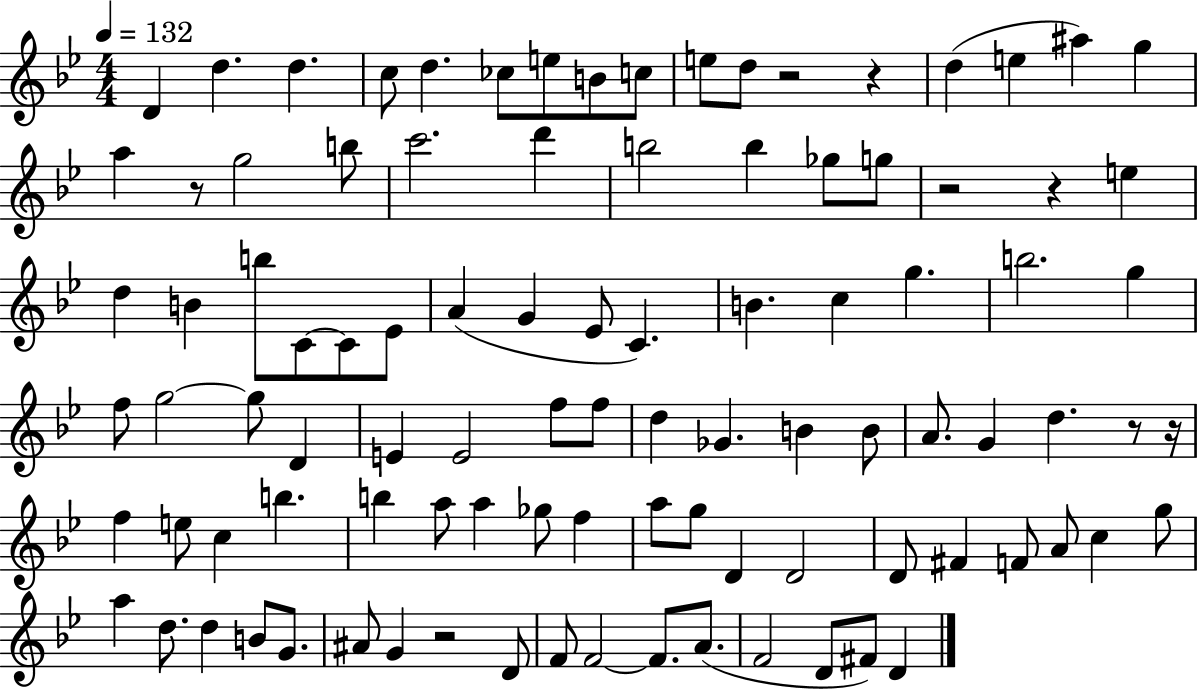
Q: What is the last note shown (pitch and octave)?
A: D4